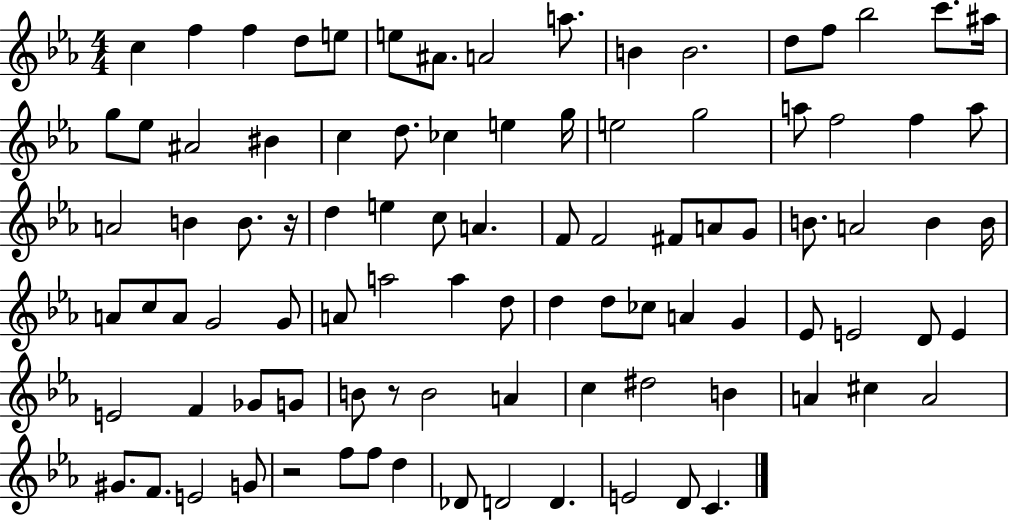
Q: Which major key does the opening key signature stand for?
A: Eb major